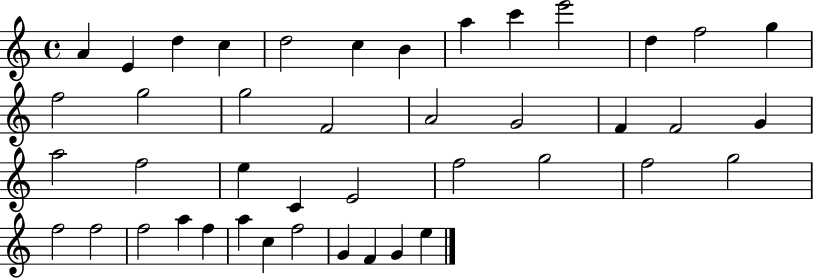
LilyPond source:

{
  \clef treble
  \time 4/4
  \defaultTimeSignature
  \key c \major
  a'4 e'4 d''4 c''4 | d''2 c''4 b'4 | a''4 c'''4 e'''2 | d''4 f''2 g''4 | \break f''2 g''2 | g''2 f'2 | a'2 g'2 | f'4 f'2 g'4 | \break a''2 f''2 | e''4 c'4 e'2 | f''2 g''2 | f''2 g''2 | \break f''2 f''2 | f''2 a''4 f''4 | a''4 c''4 f''2 | g'4 f'4 g'4 e''4 | \break \bar "|."
}